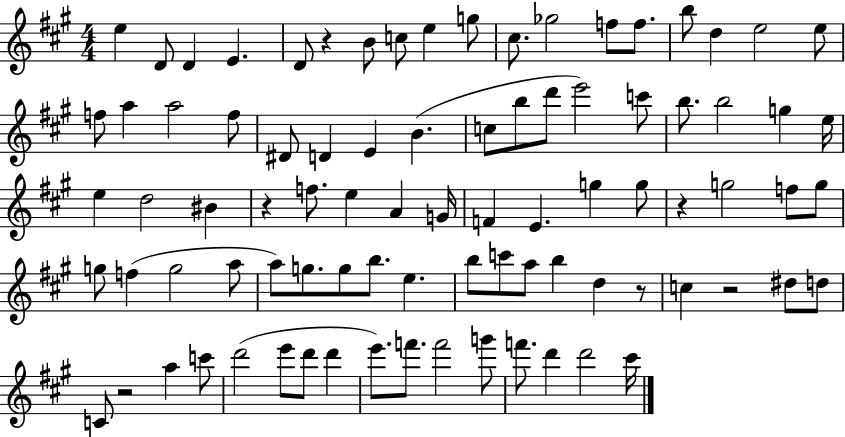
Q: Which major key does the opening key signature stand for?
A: A major